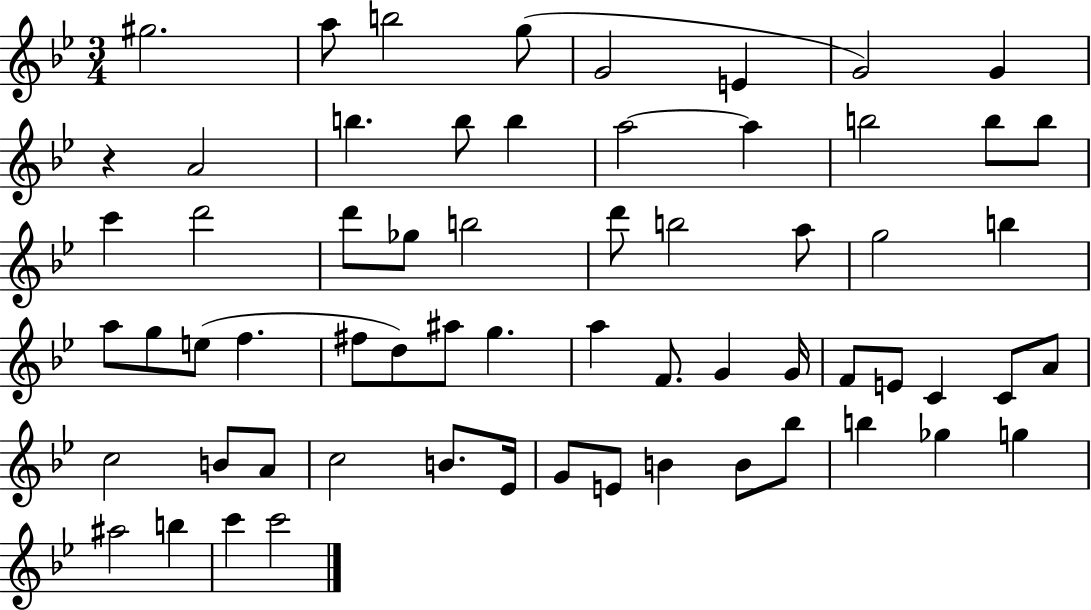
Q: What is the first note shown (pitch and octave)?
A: G#5